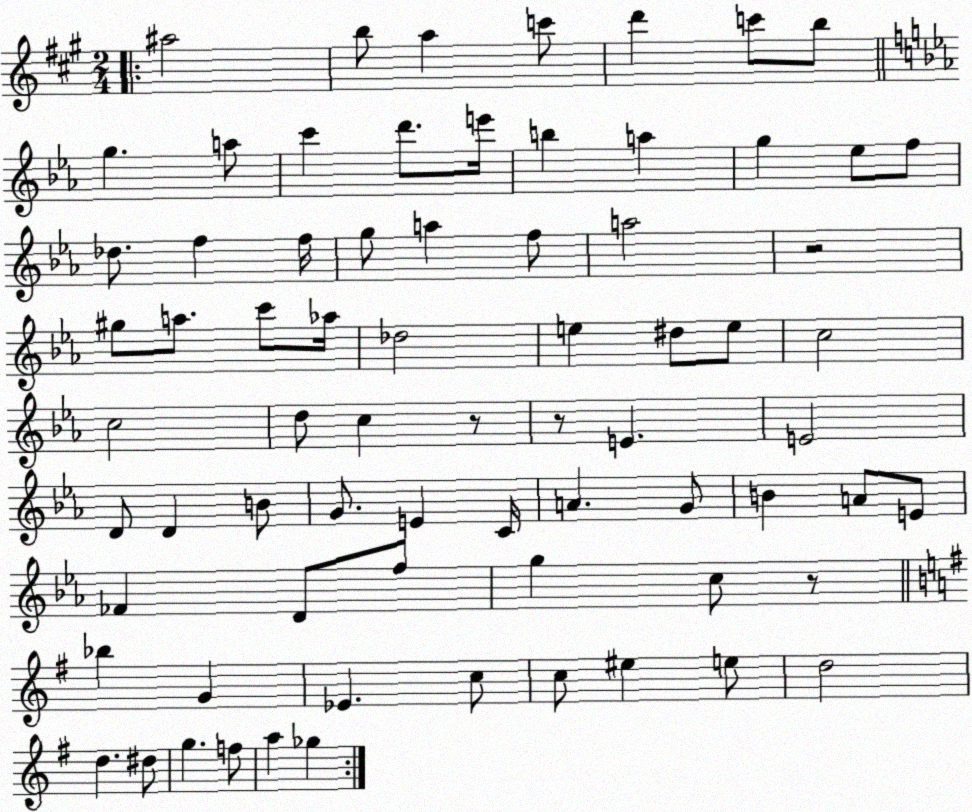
X:1
T:
M:2/4
L:1/8
K:A
|: ^a4 | b a2 =c' | d'2 =c' b ||
K:Eb
g3 =a | c'2 d'3/2 =e'/2 | =b2 =a2 | g2 e f |
_d3/2 f2 f/2 | g =a2 f | =a4 | z4 |
^g =a3/2 c' _a/2 | _d4 | =e2 ^d =e | c4 |
c4 | d c2 z | z =E3 | =E4 |
D D2 =B | G3/2 =E2 C/2 | =A3 G | =B2 =A =E |
_F2 D =f | g2 c z ||
K:G
_b2 G2 | _E3 c | c ^e2 =e | d4 |
d3 ^d | g3 =f | a2 _g2 :|